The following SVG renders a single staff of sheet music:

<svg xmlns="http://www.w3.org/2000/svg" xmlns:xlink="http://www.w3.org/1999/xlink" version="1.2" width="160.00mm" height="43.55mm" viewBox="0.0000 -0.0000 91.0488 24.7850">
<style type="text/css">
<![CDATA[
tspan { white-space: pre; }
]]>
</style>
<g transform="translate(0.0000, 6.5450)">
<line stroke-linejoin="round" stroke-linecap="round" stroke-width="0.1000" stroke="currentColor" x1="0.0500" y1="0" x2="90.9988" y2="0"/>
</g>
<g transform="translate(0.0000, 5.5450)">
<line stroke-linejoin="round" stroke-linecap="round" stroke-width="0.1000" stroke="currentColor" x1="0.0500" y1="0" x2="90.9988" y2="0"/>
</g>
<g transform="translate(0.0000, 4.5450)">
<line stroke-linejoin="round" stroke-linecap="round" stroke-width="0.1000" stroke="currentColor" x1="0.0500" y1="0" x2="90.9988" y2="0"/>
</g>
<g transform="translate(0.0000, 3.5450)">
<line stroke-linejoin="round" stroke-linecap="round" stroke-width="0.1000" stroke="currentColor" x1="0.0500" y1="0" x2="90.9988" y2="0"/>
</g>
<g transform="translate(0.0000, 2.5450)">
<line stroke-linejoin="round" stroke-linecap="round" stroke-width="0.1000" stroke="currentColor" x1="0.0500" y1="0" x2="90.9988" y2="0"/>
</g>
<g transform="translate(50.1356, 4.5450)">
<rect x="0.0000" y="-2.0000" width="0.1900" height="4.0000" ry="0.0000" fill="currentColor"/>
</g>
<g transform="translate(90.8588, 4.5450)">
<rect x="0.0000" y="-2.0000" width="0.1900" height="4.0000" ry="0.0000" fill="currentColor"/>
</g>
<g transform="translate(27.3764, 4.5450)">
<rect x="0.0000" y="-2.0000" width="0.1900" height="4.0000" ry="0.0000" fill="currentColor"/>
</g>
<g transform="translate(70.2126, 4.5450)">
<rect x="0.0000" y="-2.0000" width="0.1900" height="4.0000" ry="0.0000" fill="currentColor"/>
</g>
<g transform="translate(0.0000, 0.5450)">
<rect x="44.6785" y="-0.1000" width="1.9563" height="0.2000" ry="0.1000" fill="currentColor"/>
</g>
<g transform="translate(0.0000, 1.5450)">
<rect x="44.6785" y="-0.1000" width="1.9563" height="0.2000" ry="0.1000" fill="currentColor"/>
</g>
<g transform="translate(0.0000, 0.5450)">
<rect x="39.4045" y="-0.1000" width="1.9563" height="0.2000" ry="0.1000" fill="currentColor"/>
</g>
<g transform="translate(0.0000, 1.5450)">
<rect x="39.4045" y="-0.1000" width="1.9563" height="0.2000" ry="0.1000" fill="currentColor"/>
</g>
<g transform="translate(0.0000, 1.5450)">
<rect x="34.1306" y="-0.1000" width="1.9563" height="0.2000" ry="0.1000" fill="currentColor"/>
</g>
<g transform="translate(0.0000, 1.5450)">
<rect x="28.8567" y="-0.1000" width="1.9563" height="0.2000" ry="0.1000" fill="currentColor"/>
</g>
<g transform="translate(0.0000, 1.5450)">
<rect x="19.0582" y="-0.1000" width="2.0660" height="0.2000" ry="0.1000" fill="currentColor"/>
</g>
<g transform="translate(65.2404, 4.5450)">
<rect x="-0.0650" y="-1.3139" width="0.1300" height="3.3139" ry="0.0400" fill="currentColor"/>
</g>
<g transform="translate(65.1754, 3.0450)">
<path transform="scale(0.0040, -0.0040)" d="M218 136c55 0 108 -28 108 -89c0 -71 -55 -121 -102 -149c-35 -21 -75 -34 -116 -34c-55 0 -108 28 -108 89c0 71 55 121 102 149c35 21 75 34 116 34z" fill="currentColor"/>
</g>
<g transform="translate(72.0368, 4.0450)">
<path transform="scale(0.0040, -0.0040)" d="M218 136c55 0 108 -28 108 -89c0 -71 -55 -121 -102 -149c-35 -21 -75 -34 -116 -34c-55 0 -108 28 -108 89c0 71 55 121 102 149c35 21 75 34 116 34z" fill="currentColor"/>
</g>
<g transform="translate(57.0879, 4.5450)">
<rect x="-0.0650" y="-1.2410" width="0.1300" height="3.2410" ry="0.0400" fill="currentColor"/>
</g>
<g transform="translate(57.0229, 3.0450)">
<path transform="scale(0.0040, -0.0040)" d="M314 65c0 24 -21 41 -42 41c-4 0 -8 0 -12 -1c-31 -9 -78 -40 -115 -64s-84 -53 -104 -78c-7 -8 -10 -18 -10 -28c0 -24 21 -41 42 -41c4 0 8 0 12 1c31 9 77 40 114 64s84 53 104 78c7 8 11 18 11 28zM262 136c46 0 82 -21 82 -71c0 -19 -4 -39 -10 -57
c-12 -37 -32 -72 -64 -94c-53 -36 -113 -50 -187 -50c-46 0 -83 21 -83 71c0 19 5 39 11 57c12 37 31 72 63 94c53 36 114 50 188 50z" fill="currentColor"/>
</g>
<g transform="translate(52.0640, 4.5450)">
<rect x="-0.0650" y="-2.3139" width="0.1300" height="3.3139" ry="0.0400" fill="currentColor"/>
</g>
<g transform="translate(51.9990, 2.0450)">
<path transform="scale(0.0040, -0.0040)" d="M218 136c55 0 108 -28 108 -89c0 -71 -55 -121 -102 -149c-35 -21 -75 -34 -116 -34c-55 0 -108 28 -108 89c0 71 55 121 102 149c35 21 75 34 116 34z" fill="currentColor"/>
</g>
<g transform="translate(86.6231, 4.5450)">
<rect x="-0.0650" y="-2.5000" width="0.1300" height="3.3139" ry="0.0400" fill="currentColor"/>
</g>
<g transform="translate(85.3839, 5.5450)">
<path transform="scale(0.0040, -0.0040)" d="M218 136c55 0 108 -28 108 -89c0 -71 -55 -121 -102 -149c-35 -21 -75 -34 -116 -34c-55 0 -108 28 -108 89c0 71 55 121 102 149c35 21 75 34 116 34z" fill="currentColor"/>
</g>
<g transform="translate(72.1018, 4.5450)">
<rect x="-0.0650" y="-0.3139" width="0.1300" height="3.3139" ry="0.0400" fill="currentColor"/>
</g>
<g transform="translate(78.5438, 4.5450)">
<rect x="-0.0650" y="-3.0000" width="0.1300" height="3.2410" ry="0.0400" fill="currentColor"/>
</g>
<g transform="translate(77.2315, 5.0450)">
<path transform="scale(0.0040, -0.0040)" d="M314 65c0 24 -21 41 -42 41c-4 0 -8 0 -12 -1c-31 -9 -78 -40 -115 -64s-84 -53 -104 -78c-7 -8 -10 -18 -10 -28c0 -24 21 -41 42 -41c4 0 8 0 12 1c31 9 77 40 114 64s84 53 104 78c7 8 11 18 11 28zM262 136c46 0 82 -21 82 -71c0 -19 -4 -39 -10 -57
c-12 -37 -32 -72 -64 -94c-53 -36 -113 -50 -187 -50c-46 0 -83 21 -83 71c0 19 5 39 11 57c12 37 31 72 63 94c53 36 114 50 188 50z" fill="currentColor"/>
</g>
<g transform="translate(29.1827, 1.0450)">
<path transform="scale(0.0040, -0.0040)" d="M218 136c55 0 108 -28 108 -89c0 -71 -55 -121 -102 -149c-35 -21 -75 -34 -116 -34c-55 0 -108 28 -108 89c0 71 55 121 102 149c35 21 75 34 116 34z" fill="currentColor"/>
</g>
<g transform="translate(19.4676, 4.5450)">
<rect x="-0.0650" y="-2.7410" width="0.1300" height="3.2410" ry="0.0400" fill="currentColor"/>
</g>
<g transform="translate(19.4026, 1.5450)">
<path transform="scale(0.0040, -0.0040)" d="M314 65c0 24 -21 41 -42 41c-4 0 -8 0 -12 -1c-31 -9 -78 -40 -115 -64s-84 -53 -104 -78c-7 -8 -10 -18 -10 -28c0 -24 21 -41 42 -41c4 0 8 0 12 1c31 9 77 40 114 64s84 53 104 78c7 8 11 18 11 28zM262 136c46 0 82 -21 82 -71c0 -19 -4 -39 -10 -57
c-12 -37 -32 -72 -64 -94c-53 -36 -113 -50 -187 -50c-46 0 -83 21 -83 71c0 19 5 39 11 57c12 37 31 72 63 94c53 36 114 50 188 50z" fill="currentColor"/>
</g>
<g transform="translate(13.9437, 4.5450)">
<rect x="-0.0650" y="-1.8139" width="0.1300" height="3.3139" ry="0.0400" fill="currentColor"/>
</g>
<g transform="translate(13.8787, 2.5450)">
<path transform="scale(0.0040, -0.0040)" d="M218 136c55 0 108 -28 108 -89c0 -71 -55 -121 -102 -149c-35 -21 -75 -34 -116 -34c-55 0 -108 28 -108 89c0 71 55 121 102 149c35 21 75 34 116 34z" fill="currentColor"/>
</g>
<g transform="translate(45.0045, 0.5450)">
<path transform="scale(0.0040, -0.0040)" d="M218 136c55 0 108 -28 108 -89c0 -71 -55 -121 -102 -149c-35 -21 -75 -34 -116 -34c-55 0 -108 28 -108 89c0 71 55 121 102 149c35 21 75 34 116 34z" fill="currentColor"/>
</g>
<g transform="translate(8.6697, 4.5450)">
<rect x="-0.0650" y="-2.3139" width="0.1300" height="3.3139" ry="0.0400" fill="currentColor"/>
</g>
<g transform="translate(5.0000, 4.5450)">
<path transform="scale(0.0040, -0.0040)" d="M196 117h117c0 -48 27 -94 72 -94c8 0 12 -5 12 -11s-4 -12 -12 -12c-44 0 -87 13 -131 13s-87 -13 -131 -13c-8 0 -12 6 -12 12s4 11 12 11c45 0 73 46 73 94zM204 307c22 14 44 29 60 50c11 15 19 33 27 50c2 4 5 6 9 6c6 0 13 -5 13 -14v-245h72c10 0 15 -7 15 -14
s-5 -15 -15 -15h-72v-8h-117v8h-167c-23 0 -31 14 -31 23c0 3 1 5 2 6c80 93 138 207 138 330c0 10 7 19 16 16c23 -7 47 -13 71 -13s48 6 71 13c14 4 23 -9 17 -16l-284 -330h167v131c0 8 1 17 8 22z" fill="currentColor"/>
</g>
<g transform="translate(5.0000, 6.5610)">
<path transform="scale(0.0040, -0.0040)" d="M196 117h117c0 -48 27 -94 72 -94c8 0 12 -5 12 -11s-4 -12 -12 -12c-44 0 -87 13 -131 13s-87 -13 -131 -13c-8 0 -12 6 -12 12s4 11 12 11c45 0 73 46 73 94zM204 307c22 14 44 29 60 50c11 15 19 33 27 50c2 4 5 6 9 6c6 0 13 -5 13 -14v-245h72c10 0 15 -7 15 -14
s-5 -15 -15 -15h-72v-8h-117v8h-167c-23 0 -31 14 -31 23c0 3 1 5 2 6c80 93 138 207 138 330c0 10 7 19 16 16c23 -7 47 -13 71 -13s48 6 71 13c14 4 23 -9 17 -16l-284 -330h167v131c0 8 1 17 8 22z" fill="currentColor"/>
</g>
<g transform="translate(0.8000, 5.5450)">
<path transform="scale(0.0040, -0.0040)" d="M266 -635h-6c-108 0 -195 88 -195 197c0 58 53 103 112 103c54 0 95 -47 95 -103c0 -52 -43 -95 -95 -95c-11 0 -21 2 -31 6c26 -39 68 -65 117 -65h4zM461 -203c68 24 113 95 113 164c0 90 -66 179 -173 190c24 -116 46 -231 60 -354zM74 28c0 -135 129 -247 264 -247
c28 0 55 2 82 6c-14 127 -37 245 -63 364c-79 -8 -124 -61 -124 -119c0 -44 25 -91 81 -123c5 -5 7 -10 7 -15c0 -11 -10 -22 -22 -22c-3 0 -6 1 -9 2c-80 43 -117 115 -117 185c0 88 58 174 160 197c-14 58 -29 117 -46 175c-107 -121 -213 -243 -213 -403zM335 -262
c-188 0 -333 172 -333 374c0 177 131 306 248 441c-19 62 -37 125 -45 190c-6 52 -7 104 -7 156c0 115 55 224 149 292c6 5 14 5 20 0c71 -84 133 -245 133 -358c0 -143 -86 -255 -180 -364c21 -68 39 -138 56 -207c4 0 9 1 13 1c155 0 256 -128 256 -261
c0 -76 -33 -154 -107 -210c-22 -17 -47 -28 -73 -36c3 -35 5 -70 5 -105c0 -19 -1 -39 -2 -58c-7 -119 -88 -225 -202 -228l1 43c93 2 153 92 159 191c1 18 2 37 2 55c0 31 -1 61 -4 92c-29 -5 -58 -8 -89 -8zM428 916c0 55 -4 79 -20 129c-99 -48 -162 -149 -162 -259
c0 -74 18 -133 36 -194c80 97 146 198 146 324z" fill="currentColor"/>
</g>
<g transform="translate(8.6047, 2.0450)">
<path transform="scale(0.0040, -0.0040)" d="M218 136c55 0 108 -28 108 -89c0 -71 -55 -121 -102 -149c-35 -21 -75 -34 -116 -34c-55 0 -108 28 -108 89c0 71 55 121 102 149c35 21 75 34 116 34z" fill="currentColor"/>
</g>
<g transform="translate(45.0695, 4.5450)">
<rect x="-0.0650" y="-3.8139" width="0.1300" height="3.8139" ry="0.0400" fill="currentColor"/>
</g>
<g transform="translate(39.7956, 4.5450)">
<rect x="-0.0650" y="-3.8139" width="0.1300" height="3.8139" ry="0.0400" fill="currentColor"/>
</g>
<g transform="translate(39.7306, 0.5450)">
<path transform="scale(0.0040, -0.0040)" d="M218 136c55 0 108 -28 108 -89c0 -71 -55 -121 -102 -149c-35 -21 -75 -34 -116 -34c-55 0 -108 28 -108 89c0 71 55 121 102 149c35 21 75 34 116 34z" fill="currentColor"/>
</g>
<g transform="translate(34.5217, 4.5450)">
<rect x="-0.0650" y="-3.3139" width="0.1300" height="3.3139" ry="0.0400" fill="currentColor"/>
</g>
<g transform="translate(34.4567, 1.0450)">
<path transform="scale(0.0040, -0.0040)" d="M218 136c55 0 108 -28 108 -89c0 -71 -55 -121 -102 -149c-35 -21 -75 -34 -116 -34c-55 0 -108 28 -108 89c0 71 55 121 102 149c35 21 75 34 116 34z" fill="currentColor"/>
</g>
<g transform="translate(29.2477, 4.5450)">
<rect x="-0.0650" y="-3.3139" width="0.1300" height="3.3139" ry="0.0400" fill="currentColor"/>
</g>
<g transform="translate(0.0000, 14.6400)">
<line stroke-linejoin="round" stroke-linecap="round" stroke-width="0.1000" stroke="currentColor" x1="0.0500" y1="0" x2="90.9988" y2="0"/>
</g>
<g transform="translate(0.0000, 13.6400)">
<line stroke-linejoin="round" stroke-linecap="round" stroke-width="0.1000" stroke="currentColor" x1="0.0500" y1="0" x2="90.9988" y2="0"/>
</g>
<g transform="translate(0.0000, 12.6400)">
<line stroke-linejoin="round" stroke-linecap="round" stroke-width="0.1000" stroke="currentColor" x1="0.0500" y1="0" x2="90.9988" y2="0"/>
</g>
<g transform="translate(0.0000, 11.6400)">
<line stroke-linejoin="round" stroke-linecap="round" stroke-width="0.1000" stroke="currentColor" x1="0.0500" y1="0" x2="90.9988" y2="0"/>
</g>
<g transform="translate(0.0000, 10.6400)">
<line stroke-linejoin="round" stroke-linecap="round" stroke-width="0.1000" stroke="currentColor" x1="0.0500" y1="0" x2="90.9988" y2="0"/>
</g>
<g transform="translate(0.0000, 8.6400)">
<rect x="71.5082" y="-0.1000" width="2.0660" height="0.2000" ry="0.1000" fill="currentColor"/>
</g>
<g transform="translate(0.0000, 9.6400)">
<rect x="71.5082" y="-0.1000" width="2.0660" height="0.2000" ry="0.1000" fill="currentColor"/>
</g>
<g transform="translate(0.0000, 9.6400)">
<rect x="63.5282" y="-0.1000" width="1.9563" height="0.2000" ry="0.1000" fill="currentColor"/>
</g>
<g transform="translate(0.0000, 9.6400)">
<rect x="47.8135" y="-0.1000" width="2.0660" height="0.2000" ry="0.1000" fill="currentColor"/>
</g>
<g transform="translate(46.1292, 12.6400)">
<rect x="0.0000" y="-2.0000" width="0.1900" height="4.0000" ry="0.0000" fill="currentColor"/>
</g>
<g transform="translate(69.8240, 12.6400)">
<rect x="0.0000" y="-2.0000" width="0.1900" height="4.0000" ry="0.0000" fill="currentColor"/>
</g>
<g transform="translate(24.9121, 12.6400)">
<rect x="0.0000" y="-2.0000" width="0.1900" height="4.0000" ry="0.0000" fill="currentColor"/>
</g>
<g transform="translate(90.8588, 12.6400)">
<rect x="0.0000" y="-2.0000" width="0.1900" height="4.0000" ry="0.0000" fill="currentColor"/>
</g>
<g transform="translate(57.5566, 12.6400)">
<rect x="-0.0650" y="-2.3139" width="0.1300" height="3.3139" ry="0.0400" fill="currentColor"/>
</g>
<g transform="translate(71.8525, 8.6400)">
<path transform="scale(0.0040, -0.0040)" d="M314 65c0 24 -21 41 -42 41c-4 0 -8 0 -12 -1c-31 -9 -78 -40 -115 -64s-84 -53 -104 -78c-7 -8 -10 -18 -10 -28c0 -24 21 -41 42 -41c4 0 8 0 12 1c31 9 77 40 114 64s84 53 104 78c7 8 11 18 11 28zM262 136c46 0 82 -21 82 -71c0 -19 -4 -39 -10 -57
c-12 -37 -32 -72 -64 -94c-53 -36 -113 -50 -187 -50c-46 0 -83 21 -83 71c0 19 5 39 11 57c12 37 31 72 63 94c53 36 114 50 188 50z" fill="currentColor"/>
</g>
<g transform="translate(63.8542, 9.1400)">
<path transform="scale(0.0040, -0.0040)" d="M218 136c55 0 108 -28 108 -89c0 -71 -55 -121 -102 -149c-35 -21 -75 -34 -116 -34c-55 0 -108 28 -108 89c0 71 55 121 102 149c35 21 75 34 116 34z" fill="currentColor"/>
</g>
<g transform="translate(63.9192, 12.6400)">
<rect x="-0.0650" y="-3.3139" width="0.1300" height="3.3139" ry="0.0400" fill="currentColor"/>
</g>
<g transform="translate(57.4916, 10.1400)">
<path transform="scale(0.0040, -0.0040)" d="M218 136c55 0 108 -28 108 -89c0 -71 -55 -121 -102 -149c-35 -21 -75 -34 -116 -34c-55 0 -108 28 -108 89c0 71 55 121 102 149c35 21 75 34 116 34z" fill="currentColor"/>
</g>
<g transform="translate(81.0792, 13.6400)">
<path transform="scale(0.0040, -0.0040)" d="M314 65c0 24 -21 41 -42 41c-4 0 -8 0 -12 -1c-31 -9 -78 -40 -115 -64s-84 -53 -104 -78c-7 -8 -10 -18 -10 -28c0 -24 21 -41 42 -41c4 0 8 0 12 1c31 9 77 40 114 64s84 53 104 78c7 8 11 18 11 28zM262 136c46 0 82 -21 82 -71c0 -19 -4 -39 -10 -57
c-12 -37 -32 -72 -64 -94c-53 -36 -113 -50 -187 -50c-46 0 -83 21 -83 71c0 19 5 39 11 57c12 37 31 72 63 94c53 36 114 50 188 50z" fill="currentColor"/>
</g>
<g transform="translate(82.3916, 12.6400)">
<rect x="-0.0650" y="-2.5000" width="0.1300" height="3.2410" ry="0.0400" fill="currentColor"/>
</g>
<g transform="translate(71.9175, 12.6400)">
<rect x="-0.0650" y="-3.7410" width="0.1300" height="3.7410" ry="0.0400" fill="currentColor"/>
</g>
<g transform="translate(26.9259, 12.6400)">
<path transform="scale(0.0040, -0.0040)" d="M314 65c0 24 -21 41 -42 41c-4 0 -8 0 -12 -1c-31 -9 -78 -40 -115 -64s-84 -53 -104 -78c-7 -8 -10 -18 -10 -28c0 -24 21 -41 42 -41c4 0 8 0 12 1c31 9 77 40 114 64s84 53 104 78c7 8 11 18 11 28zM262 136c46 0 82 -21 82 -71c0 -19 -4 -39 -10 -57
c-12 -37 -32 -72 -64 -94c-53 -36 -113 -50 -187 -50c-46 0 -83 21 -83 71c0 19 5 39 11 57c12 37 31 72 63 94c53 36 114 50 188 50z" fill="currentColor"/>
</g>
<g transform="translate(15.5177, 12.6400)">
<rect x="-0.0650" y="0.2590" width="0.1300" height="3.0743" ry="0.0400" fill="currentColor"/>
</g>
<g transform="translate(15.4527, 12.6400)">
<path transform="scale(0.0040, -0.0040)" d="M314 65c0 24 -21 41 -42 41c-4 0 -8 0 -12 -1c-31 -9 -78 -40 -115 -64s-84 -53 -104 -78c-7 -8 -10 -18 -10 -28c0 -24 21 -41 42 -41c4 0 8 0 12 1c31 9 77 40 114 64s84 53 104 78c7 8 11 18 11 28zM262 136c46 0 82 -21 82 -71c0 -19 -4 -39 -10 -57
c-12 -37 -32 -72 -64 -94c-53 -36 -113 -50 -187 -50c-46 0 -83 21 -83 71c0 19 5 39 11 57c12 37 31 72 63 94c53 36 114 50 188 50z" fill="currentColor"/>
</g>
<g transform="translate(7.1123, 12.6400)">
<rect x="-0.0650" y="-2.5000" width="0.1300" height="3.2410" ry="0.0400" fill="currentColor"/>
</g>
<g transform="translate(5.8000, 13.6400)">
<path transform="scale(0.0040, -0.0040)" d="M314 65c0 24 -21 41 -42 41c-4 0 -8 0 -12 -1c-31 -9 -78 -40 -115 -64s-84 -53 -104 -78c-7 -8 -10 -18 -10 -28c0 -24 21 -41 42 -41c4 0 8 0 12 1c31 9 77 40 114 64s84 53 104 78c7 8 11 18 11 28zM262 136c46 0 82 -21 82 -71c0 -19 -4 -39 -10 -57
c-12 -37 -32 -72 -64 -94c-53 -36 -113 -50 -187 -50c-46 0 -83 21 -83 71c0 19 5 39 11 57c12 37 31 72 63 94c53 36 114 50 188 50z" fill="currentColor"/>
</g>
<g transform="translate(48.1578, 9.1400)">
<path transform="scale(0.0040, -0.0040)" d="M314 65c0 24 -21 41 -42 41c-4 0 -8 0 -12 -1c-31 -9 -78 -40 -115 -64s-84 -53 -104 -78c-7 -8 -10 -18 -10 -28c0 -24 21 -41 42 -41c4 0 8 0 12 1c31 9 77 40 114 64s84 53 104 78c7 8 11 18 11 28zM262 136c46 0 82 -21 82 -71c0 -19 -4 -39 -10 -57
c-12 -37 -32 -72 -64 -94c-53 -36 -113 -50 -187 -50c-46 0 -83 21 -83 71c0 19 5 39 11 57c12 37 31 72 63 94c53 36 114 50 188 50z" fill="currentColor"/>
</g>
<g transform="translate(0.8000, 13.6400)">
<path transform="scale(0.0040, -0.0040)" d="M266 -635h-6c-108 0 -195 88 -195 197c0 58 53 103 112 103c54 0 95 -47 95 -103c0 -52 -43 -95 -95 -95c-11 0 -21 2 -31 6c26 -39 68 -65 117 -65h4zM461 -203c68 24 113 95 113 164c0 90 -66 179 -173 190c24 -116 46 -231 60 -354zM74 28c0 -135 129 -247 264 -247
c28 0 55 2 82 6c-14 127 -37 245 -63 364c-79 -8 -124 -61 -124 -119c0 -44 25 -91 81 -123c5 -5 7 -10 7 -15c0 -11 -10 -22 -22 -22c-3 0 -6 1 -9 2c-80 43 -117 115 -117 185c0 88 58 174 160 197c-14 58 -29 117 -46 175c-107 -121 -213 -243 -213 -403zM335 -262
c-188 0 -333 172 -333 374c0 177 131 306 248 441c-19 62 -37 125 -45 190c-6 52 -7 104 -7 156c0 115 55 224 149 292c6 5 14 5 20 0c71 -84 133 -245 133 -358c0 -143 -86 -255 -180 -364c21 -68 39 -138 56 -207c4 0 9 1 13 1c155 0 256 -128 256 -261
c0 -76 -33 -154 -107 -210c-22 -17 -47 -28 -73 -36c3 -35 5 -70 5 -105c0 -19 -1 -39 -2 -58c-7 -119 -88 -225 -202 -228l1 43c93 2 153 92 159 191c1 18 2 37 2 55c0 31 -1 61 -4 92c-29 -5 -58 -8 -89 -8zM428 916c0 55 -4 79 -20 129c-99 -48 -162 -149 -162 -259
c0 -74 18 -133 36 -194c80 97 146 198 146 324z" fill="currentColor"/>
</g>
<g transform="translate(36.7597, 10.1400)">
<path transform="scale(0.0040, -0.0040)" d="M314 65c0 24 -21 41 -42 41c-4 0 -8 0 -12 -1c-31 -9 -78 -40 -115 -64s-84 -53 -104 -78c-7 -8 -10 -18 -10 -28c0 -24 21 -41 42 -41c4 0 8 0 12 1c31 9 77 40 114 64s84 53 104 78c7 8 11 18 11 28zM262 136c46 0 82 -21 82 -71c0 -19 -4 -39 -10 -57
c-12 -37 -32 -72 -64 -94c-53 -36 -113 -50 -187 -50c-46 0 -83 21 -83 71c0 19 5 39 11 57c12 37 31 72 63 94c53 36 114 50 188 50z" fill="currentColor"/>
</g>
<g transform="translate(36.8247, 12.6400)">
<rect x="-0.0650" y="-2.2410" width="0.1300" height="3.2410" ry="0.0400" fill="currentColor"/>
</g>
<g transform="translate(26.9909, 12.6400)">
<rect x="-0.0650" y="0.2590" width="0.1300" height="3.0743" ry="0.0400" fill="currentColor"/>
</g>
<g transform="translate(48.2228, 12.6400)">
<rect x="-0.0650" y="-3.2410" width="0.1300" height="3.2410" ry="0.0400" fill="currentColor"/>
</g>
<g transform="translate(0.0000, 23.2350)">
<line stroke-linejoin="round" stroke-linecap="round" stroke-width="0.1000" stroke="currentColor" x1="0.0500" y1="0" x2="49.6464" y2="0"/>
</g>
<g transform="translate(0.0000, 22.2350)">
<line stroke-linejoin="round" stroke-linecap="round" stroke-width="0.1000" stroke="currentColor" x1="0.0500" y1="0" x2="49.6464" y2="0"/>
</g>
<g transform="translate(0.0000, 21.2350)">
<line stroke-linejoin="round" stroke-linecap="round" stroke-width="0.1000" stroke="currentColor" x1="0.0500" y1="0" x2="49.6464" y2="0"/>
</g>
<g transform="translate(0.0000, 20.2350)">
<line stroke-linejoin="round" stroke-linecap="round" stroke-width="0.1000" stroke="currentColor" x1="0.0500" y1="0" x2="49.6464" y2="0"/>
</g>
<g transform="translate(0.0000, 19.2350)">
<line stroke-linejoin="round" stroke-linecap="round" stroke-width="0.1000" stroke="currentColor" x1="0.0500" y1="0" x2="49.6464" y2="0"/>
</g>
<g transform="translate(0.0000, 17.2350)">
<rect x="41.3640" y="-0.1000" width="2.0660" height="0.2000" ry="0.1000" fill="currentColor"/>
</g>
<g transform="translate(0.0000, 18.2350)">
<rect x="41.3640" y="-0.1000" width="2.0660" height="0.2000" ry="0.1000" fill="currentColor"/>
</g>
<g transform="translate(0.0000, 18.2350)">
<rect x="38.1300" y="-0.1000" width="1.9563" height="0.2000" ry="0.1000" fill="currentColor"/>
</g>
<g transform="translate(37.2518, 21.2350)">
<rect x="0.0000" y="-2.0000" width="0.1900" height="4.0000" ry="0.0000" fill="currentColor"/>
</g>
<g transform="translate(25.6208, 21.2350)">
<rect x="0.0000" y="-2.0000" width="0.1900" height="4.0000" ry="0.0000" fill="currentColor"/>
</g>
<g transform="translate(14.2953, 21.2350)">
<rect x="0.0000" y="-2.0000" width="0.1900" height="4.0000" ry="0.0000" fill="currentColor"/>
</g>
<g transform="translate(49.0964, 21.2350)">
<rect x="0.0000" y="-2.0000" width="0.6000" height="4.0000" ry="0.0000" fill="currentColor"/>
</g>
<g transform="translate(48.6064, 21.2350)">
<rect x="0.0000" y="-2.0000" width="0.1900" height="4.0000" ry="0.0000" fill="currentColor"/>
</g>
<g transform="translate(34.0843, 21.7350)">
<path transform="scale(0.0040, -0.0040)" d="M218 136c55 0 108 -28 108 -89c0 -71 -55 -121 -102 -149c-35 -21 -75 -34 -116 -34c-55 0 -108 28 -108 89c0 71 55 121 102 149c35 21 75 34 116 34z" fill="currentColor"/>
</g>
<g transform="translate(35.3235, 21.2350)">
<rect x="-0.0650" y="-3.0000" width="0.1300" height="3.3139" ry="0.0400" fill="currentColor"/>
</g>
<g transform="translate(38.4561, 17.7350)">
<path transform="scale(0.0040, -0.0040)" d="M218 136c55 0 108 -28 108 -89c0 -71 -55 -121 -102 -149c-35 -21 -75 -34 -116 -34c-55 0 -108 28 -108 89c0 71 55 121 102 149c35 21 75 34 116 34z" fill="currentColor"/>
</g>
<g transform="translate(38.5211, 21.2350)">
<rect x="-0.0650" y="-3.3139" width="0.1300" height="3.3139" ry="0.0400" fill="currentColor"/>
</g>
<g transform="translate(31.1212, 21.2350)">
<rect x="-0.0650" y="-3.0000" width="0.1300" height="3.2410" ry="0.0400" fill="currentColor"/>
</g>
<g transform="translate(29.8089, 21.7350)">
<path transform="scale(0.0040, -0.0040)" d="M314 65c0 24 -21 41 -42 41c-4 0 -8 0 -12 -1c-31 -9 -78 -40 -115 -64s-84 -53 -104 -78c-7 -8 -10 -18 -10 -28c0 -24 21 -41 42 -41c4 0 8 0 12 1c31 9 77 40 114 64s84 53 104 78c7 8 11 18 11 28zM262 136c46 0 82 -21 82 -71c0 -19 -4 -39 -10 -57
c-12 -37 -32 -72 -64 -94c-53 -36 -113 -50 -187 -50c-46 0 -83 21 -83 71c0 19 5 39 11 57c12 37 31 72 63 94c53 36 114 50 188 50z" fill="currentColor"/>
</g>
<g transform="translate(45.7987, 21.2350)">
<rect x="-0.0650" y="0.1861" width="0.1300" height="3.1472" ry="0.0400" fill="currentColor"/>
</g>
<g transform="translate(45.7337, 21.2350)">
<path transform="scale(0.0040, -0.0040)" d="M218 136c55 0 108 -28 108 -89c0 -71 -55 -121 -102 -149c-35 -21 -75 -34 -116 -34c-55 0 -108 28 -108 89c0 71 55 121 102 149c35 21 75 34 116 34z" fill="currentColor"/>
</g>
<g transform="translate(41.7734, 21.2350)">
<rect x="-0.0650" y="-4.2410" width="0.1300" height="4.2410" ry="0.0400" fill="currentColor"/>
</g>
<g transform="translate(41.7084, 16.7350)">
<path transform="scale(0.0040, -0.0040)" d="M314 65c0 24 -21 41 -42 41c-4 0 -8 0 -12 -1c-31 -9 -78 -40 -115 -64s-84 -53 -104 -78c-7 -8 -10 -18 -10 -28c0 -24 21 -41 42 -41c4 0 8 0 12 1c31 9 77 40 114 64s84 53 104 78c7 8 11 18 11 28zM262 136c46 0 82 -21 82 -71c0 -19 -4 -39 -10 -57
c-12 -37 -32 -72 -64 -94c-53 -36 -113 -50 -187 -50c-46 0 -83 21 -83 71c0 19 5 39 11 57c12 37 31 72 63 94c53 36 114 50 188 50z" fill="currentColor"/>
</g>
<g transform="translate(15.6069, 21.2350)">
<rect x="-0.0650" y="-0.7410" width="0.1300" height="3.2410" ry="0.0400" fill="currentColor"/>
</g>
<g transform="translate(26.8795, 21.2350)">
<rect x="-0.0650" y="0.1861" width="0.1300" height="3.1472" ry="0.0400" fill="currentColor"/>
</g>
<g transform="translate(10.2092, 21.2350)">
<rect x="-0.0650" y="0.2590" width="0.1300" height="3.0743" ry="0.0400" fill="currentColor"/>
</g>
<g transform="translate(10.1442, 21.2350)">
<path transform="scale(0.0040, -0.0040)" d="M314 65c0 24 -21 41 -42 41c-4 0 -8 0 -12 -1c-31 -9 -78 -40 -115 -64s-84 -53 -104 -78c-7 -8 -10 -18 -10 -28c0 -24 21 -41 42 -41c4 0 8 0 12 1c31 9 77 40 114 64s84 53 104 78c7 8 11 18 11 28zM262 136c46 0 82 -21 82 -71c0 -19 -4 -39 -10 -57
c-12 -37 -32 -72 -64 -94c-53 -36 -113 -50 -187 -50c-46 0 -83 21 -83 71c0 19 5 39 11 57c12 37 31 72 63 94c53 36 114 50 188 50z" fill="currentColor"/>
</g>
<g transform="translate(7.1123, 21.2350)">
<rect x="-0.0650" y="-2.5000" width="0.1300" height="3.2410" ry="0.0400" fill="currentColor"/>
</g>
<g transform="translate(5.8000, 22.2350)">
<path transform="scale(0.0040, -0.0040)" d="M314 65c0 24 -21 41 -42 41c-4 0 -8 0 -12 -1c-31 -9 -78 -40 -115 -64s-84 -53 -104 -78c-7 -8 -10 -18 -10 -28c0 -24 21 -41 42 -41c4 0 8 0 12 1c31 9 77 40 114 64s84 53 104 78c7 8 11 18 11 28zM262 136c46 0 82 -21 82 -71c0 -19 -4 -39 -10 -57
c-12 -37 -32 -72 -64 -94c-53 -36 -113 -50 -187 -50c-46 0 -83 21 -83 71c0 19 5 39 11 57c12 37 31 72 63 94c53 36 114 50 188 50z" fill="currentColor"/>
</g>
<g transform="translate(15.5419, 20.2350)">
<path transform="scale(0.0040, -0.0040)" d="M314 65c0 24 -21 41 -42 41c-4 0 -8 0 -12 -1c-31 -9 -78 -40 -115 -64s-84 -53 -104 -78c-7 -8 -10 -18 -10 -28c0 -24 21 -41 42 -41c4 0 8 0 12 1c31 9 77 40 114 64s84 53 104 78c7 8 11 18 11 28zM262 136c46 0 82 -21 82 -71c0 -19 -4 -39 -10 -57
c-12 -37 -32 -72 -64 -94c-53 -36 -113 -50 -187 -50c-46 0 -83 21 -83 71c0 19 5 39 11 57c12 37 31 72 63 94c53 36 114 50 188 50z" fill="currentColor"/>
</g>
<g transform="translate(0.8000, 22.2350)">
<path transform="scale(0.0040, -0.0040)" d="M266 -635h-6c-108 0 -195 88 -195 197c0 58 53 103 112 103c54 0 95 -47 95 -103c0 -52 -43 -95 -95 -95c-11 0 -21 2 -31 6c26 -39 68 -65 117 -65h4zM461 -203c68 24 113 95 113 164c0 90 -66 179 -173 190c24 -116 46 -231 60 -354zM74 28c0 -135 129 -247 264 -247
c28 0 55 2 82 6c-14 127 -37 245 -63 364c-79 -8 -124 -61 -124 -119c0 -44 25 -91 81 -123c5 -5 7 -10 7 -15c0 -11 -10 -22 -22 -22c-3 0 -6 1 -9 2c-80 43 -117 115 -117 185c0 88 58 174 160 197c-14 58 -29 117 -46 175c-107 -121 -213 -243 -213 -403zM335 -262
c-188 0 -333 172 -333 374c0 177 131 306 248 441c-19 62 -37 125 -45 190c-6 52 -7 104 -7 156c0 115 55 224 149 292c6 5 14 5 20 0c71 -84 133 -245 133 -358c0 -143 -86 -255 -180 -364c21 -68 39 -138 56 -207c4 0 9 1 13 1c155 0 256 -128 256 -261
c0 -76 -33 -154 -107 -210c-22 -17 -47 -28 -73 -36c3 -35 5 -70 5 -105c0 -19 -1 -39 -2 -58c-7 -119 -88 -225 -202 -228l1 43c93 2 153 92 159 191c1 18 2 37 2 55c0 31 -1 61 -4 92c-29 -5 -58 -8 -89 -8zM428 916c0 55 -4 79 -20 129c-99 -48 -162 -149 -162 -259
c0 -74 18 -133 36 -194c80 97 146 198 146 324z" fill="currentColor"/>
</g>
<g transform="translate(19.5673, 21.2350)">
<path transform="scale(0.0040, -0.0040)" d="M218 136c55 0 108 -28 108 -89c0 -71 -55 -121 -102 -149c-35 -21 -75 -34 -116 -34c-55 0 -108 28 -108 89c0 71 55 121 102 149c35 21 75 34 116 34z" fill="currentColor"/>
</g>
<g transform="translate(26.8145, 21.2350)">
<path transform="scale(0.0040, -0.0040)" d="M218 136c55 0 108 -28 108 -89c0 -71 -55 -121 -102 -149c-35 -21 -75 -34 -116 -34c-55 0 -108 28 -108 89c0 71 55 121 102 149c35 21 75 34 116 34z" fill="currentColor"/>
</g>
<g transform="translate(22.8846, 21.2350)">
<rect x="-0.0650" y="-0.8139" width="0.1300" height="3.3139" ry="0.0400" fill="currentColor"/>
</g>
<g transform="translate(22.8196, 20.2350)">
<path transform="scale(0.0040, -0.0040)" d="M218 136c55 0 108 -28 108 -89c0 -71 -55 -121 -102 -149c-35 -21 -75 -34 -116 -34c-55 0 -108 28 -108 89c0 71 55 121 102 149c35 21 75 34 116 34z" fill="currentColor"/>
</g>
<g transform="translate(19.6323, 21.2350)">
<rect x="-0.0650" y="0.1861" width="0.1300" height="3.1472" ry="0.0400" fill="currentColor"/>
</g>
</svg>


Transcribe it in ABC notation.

X:1
T:
M:4/4
L:1/8
K:C
g2 f2 a4 | b2 b2 c'2 c'2 | g2 e4 e2 | c2 A4 G2 |
G4 B4 | B4 g4 | b4 g2 b2 | c'4 G4 |
G4 B4 | d4 B2 d2 | B2 A4 A2 | b2 d'4 B2 |]